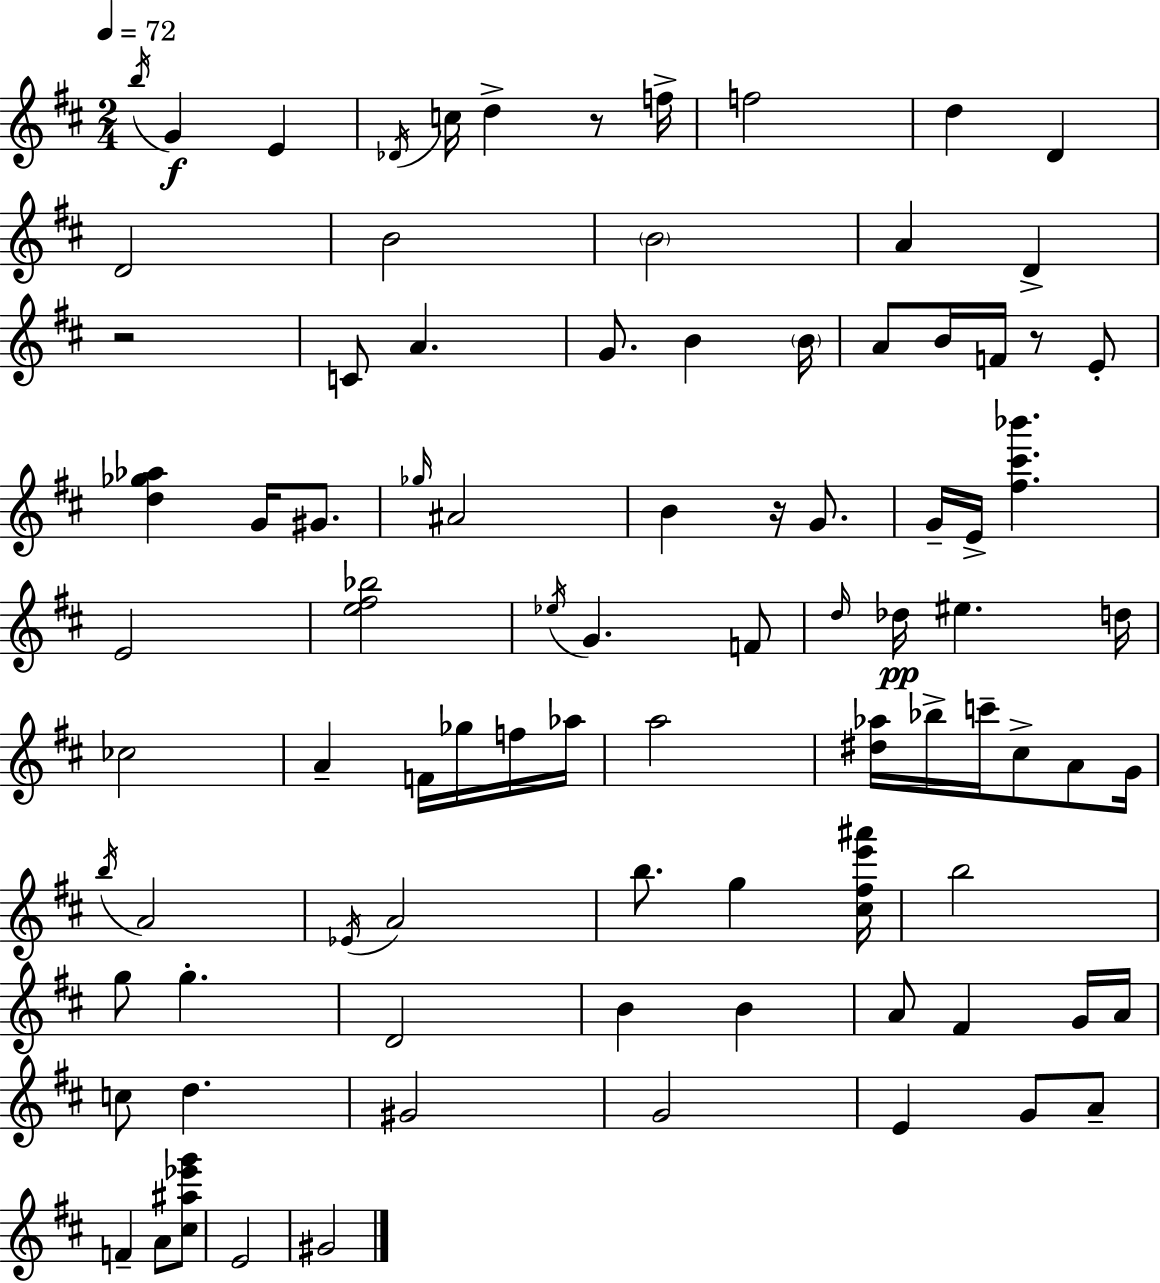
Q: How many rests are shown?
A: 4